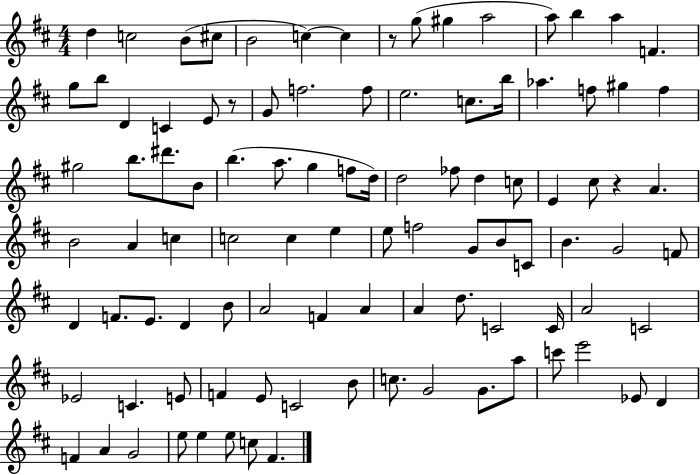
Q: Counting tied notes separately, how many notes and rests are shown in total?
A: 99